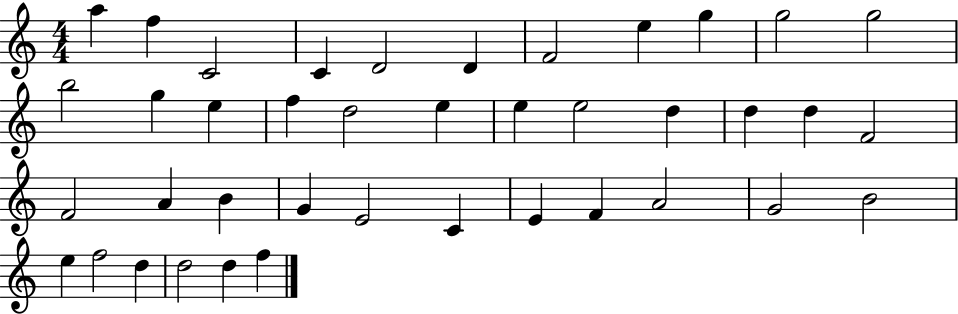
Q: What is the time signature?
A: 4/4